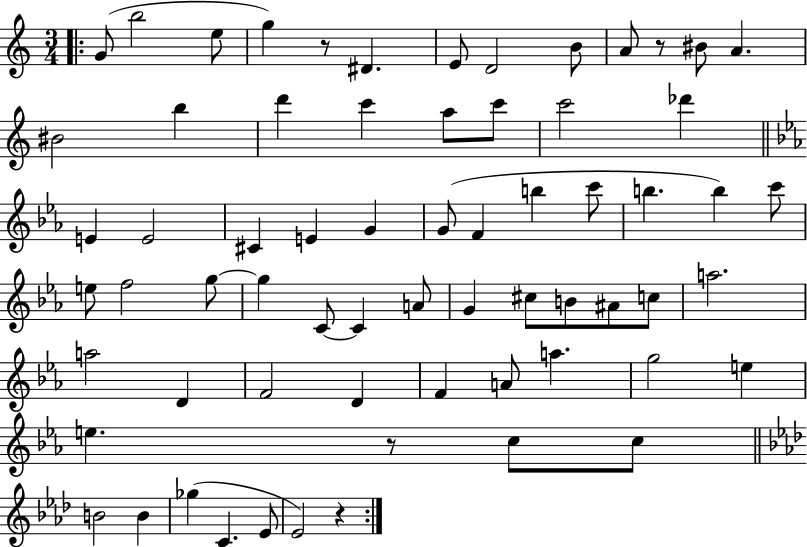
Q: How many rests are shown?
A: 4